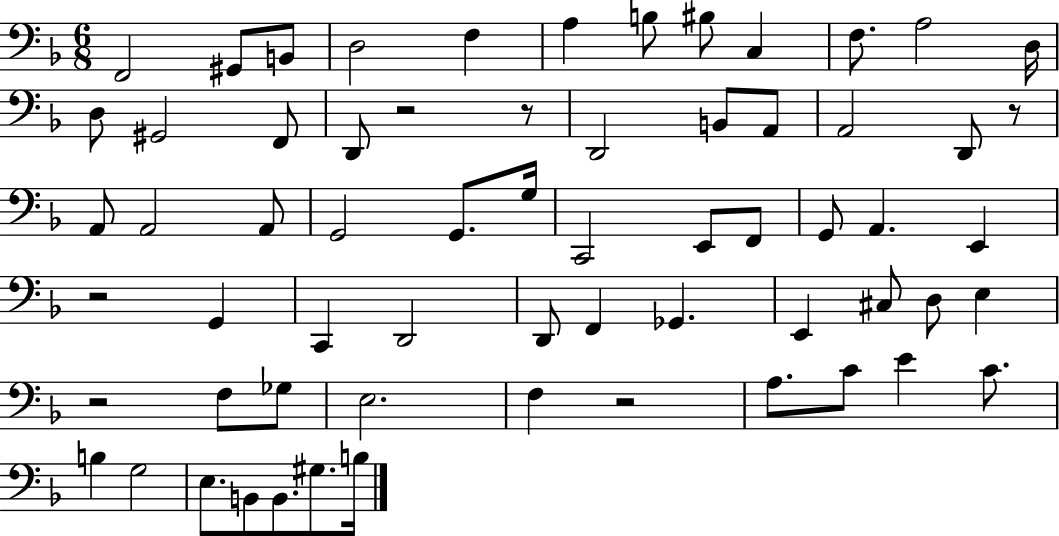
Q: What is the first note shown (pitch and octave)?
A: F2